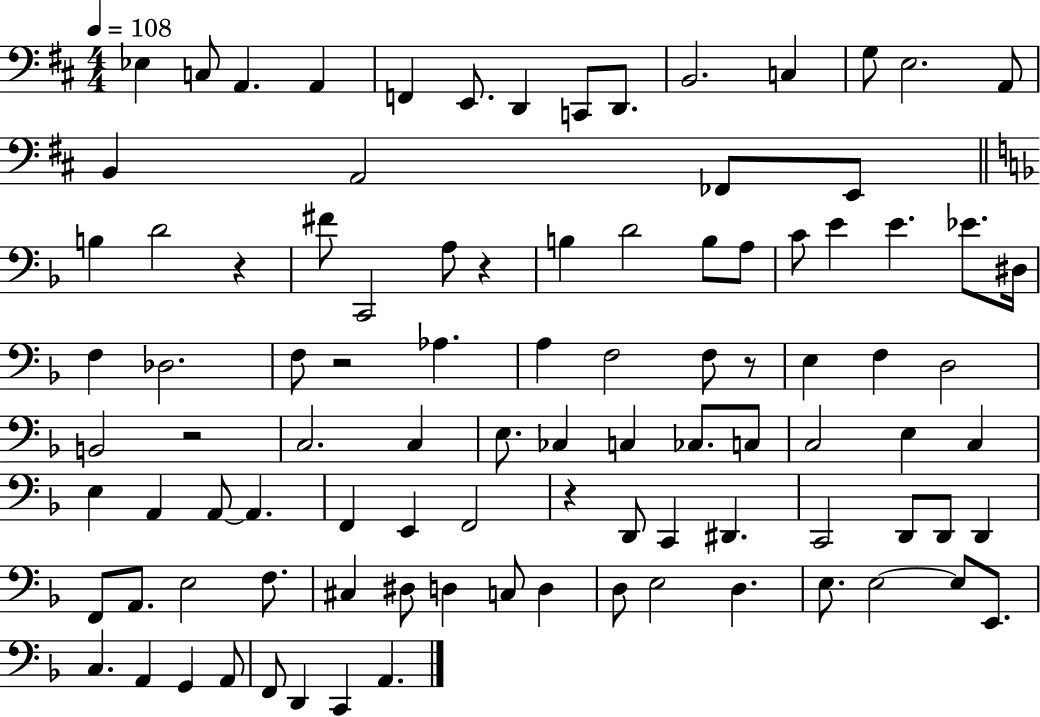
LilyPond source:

{
  \clef bass
  \numericTimeSignature
  \time 4/4
  \key d \major
  \tempo 4 = 108
  ees4 c8 a,4. a,4 | f,4 e,8. d,4 c,8 d,8. | b,2. c4 | g8 e2. a,8 | \break b,4 a,2 fes,8 e,8 | \bar "||" \break \key f \major b4 d'2 r4 | fis'8 c,2 a8 r4 | b4 d'2 b8 a8 | c'8 e'4 e'4. ees'8. dis16 | \break f4 des2. | f8 r2 aes4. | a4 f2 f8 r8 | e4 f4 d2 | \break b,2 r2 | c2. c4 | e8. ces4 c4 ces8. c8 | c2 e4 c4 | \break e4 a,4 a,8~ a,4. | f,4 e,4 f,2 | r4 d,8 c,4 dis,4. | c,2 d,8 d,8 d,4 | \break f,8 a,8. e2 f8. | cis4 dis8 d4 c8 d4 | d8 e2 d4. | e8. e2~ e8 e,8. | \break c4. a,4 g,4 a,8 | f,8 d,4 c,4 a,4. | \bar "|."
}